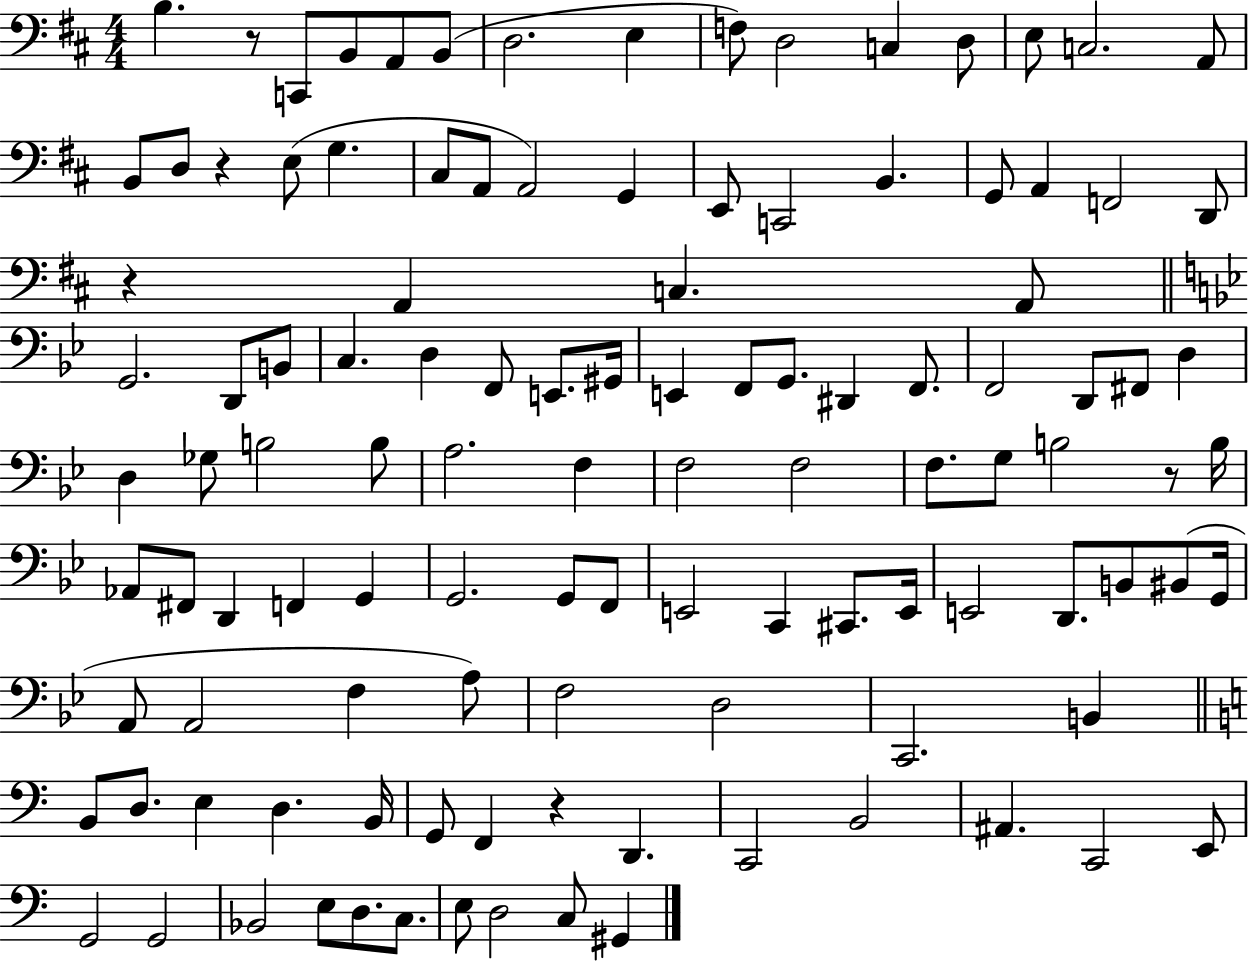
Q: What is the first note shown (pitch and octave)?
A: B3